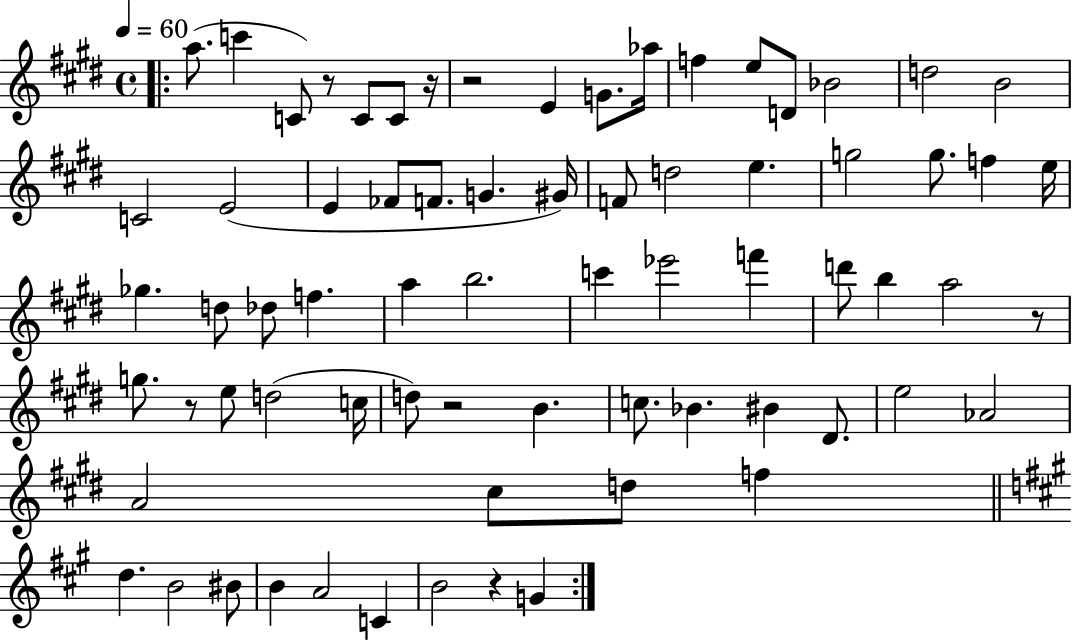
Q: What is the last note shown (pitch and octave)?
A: G4